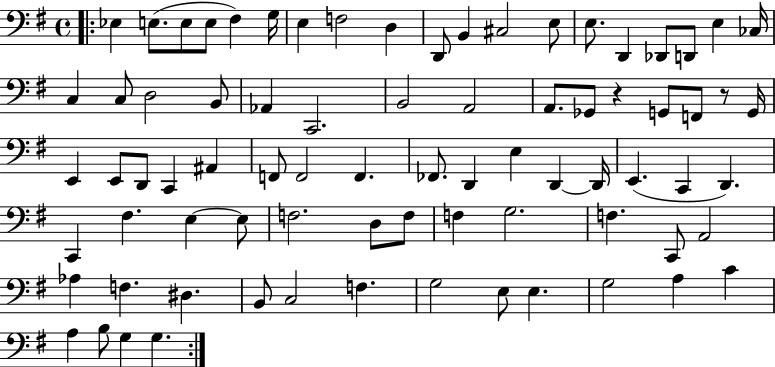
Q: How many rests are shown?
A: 2